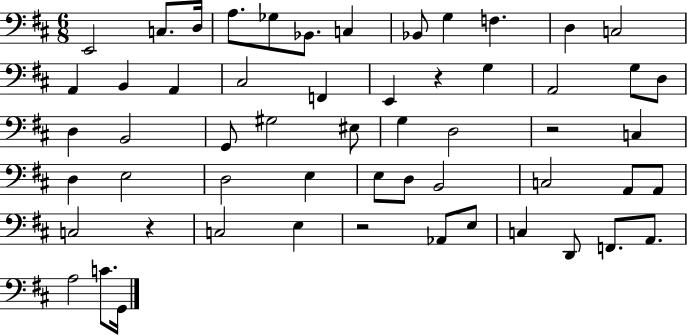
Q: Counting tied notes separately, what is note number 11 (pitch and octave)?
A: D3